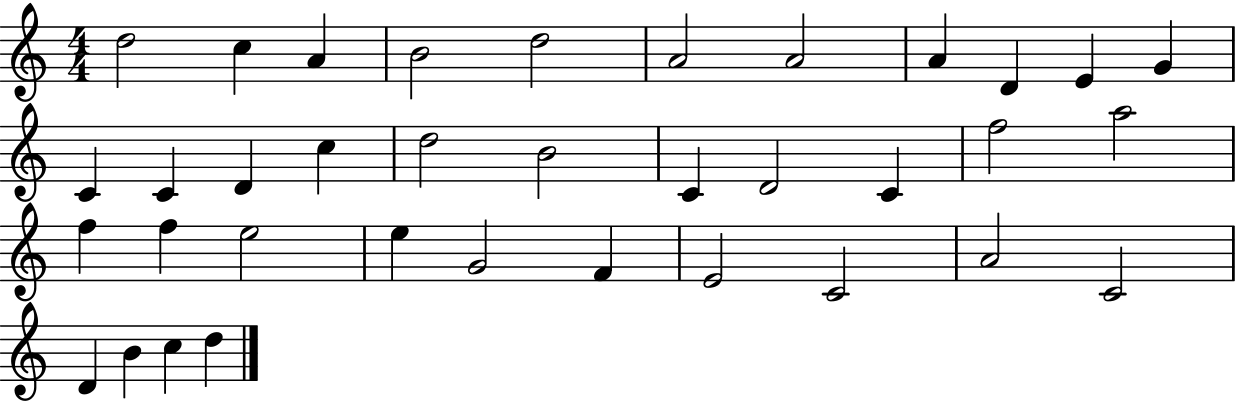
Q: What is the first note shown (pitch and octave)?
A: D5